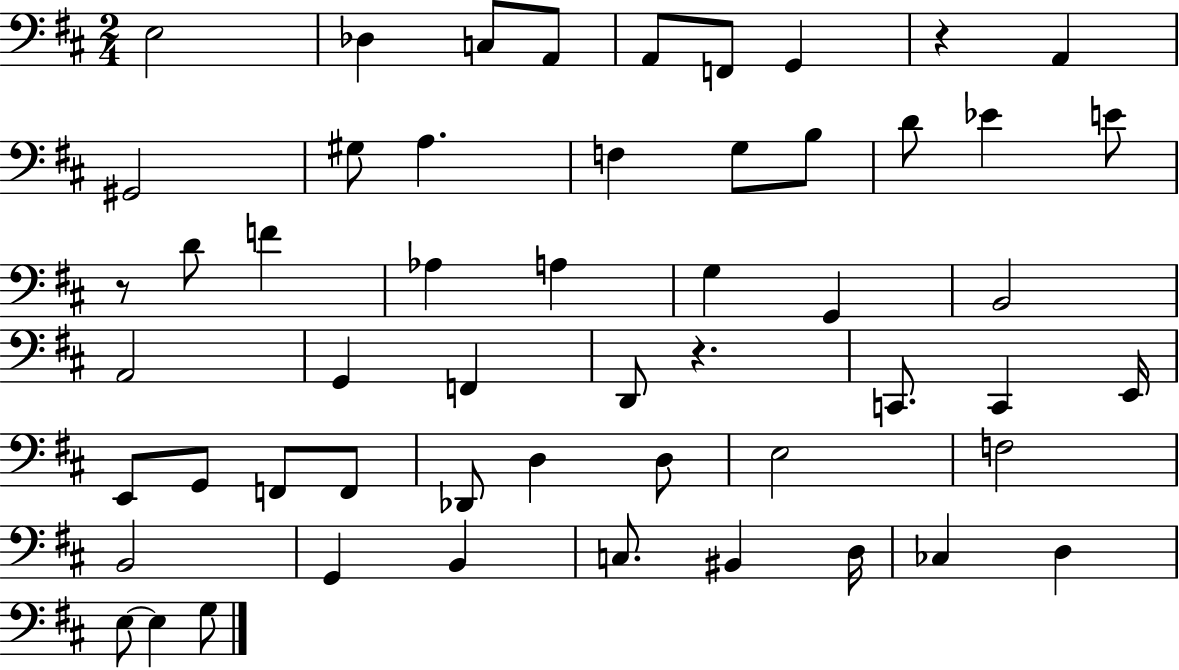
X:1
T:
M:2/4
L:1/8
K:D clef=bass
E,4 | _D,2 =C, A,, | A,, =F,, G,,2 | z2 A,,2 |
^G,,4 | ^G, A,3 | =F,2 G, B, | D _E2 =E |
z D =F2 | _A,2 =A,2 | G,2 G,,2 | B,,4 |
A,,4 | G,,2 =F,,2 | D,, z3 | =C,,3/2 =C,,2 E,,/2 |
E,, G,, =F,, =F,, | _D,, =D,2 =D, | E,4 | =F,4 |
B,,4 | G,,2 B,,2 | =C,3/2 ^B,,2 D,/2 | _C,2 D,2 |
E,- E,2 G, |]